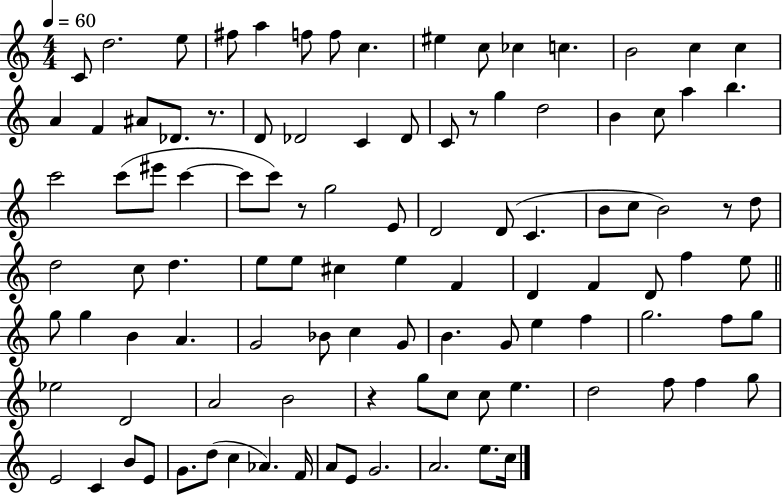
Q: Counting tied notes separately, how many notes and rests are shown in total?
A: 105